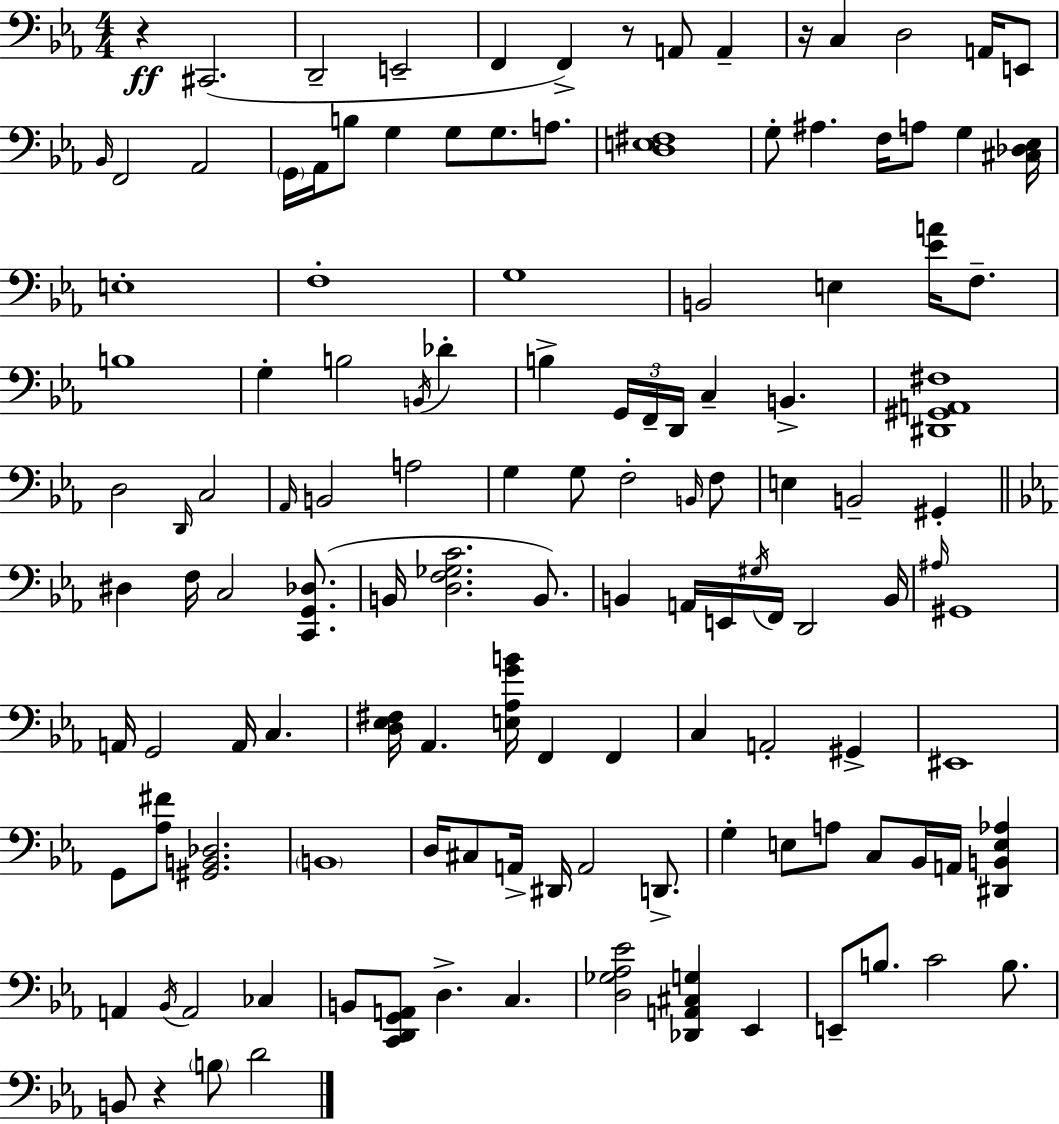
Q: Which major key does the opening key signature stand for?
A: Eb major